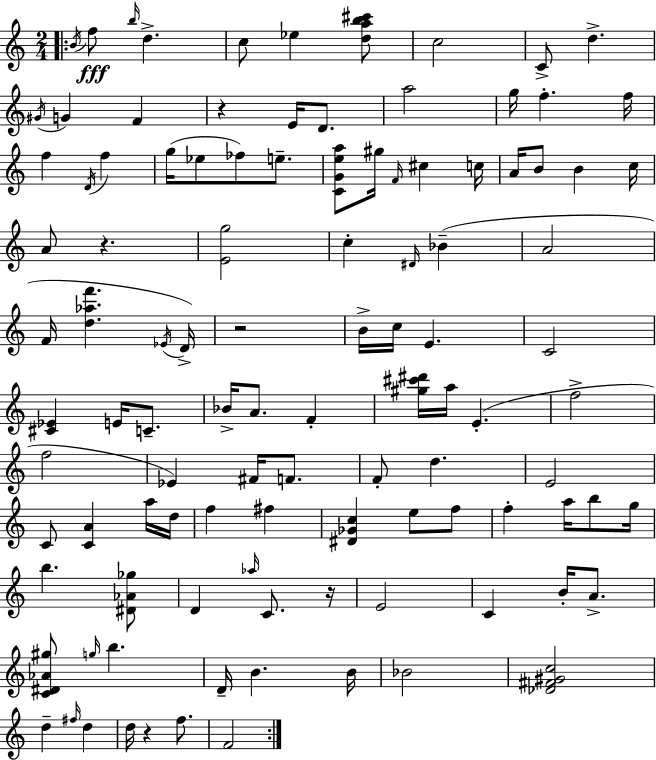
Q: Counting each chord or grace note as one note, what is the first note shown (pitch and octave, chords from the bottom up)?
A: B4